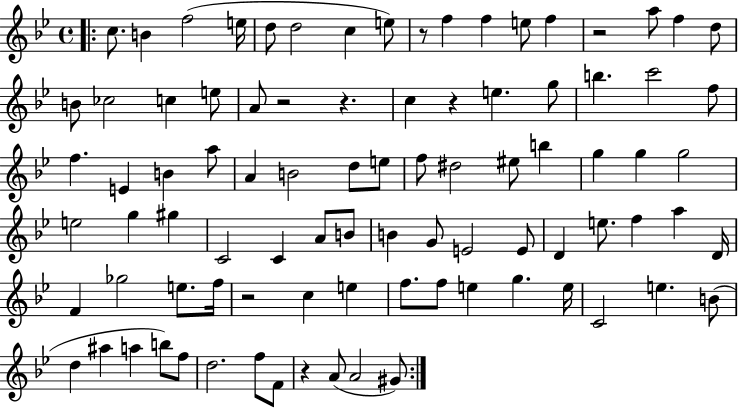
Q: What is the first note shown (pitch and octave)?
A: C5